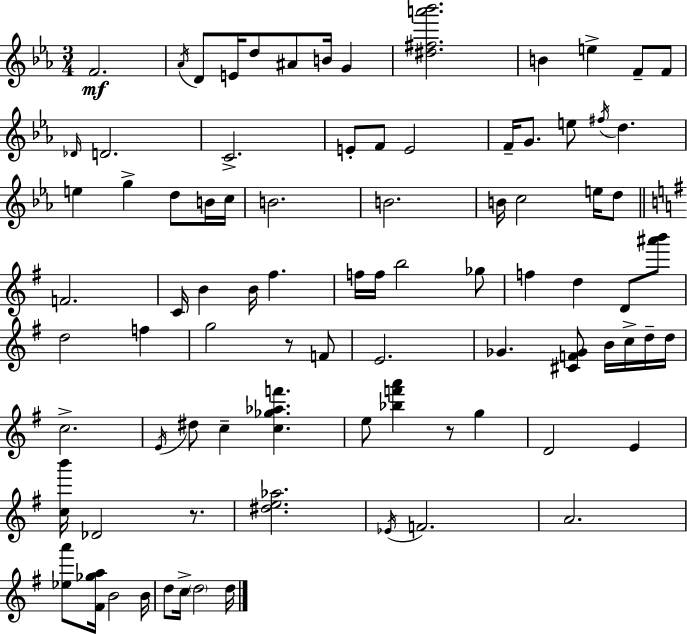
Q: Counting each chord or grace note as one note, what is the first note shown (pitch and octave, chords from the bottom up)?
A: F4